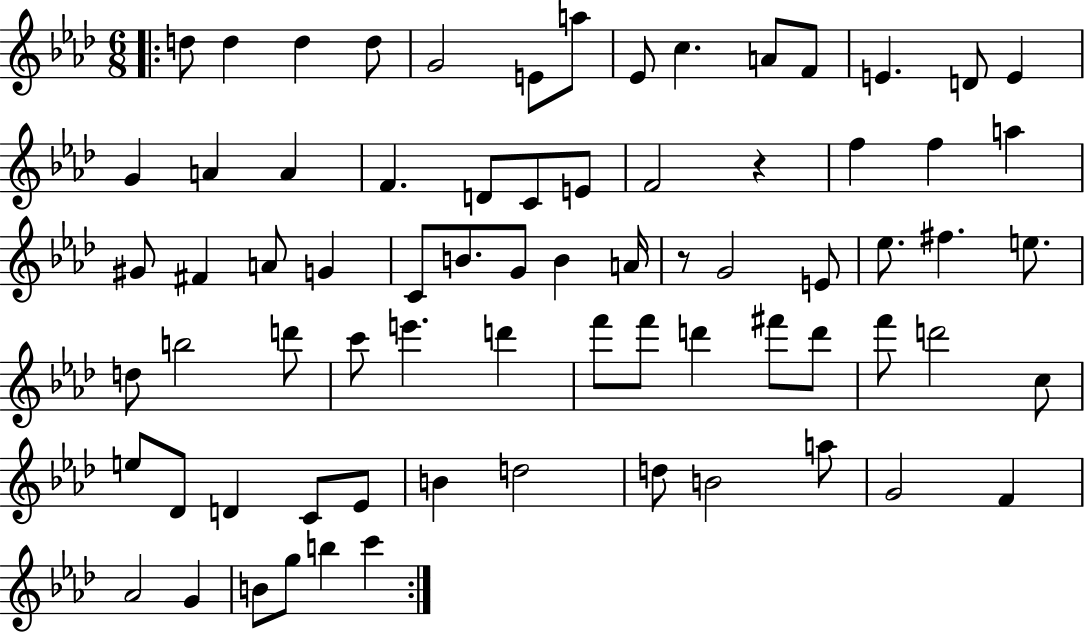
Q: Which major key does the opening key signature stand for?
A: Ab major